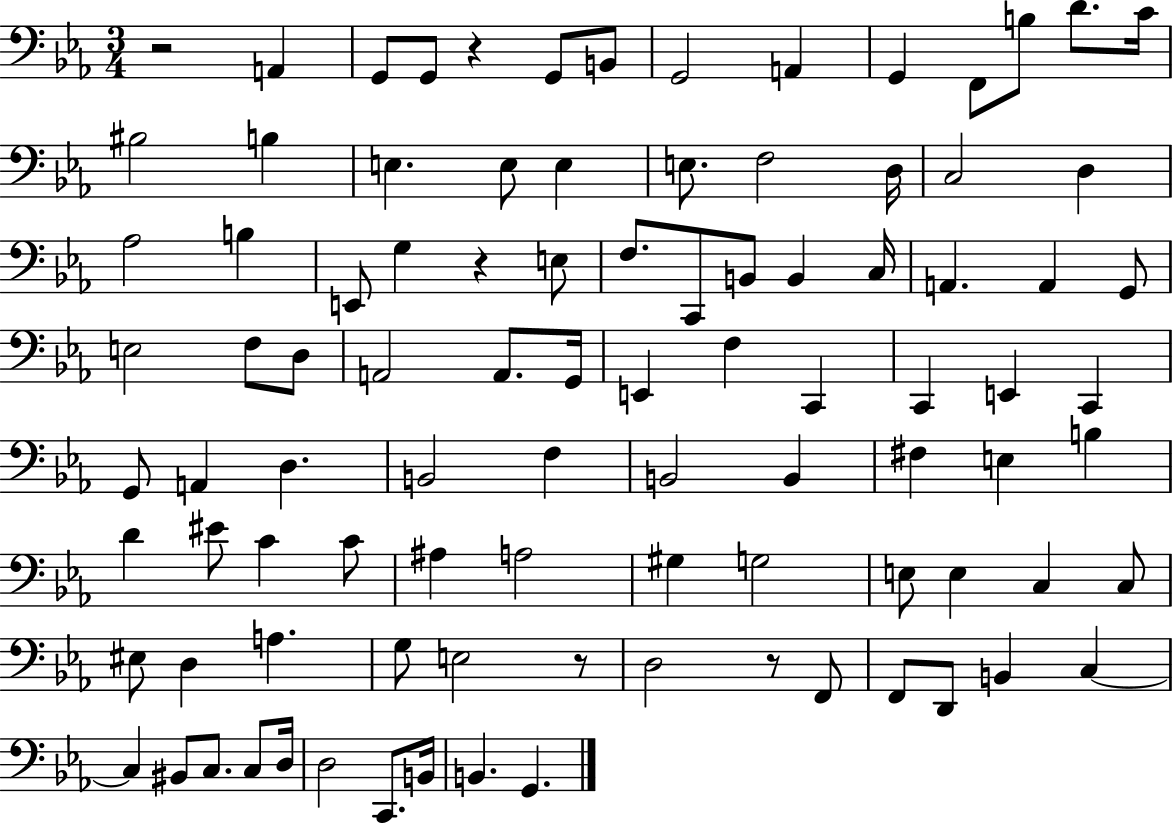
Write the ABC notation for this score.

X:1
T:
M:3/4
L:1/8
K:Eb clef=bass
z4 =A,,2 | G,, G,, z2 G,, =B,, | G,,4 =A,,2 | G,,2 F,, =B, D3/2 C/2 |
^B,4 =B,2 | =E,3 =E, =E,2 | =E,3/2 F,4 D,/2 | C,4 D,2 |
A,4 =B,2 | =E,, G,2 z2 =E, | F,3/2 C,, =B,, =B,,2 C,/2 | =A,,3 =A,,2 G,, |
=E,4 F, D, | =A,,4 =A,,3/2 G,,/2 | =E,,2 F,2 C,,2 | C,,2 =E,,2 C,,2 |
G,, =A,,2 D,3 | =B,,4 F,2 | =B,,4 =B,,2 | ^F,2 =E,2 =B,2 |
D2 ^E C2 C | ^A,2 =A,4 | ^G,2 =G,4 | =E, =E,2 C,2 C, |
^E, D,2 =A,3 | G, =E,4 z | D,4 z F,, | F,, D,, =B,,2 C,2- |
C,2 ^B,, C,3/2 C, D,/2 | D,4 C,,3/2 =B,,/2 | =B,,3 G,,3 |]